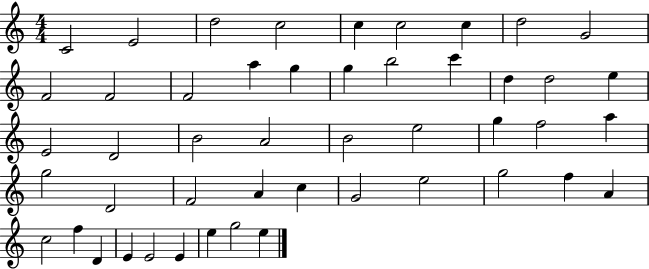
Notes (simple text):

C4/h E4/h D5/h C5/h C5/q C5/h C5/q D5/h G4/h F4/h F4/h F4/h A5/q G5/q G5/q B5/h C6/q D5/q D5/h E5/q E4/h D4/h B4/h A4/h B4/h E5/h G5/q F5/h A5/q G5/h D4/h F4/h A4/q C5/q G4/h E5/h G5/h F5/q A4/q C5/h F5/q D4/q E4/q E4/h E4/q E5/q G5/h E5/q